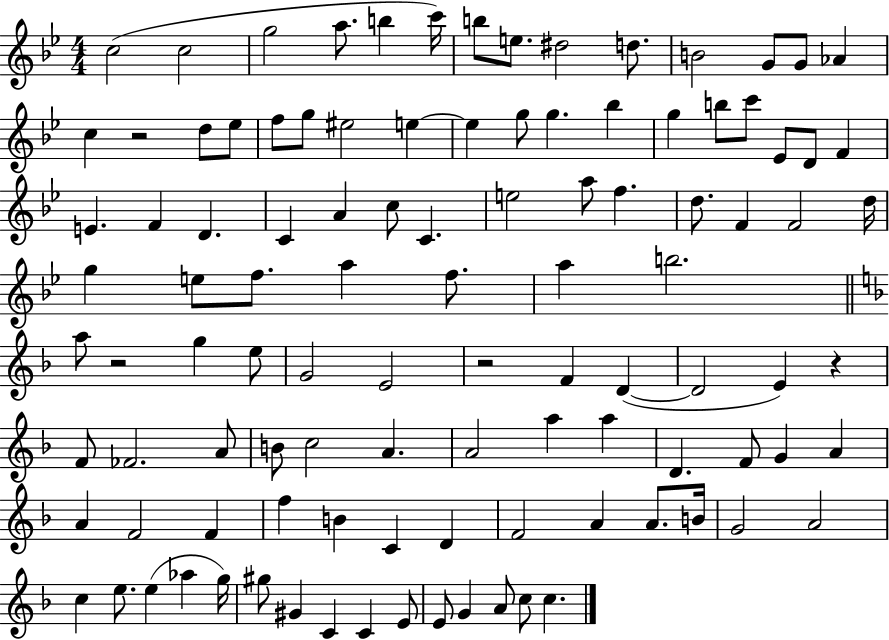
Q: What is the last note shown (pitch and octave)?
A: C5